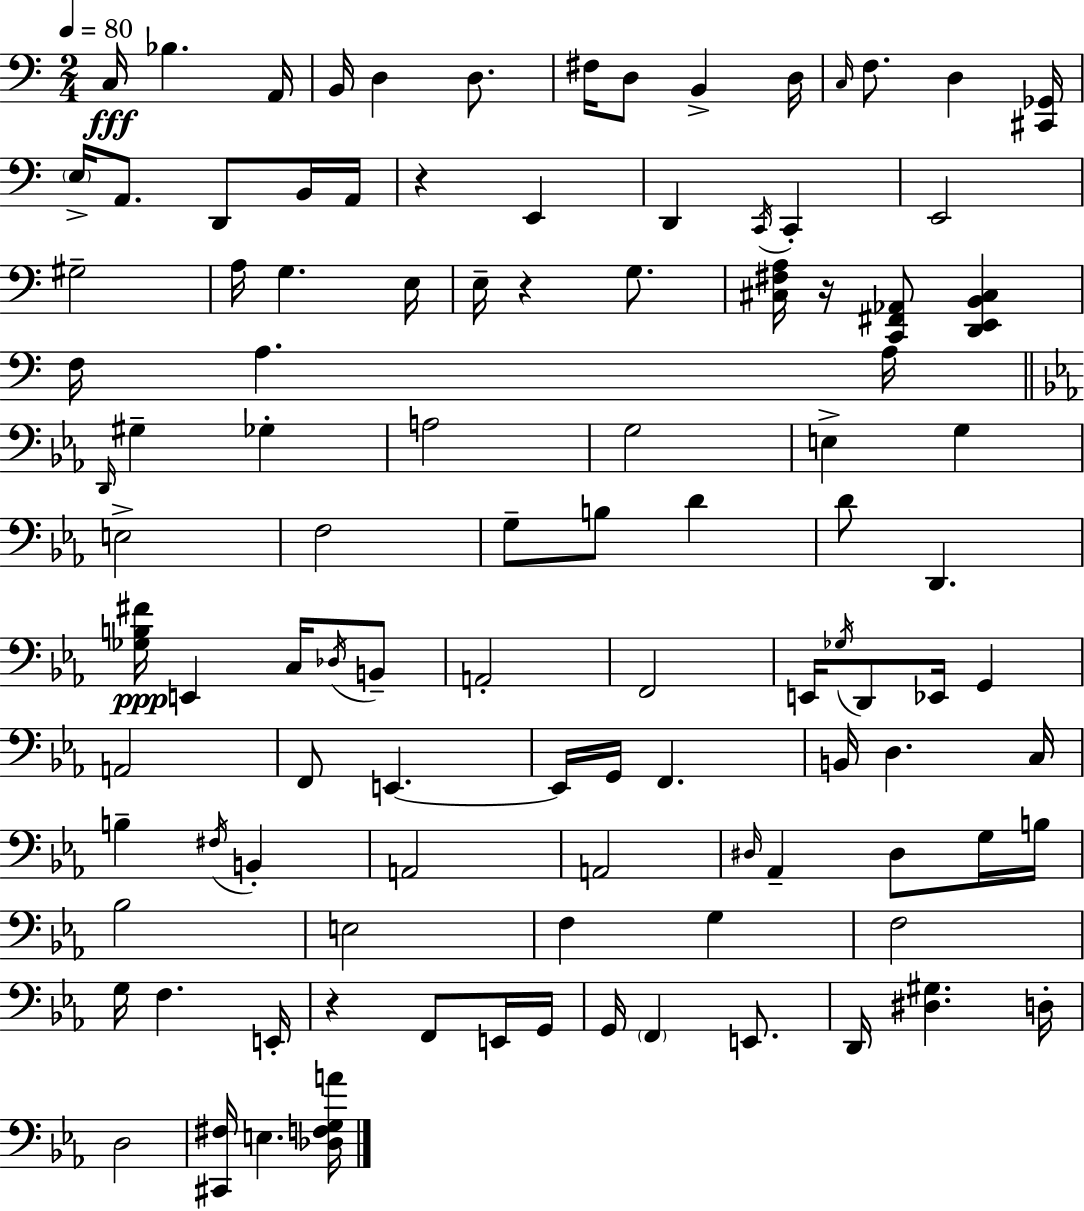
X:1
T:
M:2/4
L:1/8
Q:1/4=80
K:Am clef=bass
!fff!C,/2 _B,3 A,,/2 | B,,/2 D,2 D,3/2 | ^F,/2 D, !accent!B,,2 D,/2 | {C,/2} F,3/2 D,2 [^C,,_G,,]/2 |
!accent!E,/2 A,,3/2 D,, B,,/2 A,,/2 | z2 E,,2 | D,,2 {/C,,/2} .C,,2 | E,,4 |
!tenuto!^G,4 | A,/2 G,3 E,/2 | !tenuto!E,/2 z2 G,3/2 | [^C,^F,A,]/2 z/2 [=C,,^F,,_A,,] [D,,E,,B,,^C,]2 |
F,/2 A,3 A,/2 ||
K:Cm clef=bass
{D,,/2} !tenuto!^G,2 ._G,2 | =A,4 | G,4 | !accent!=E,2 G,2 |
!accent!=E,4 | F,4 | !tenuto!G, =B, D2 | D D,,3 |
!ppp![_G,=B,^F]/2 =E,,2 C,/2 {/_D,/2} !tenuto!=B,, | .=A,,4 | F,,4 | =E,,/2 {/_G,/2} D,, _E,,/2 =G,,2 |
=A,,4 | F,, =E,,3- | =E,,/2 G,,/2 F,,3 | =B,,/2 D,3 C,/2 |
!tenuto!=B,2 {/^F,/2} .=B,,2 | =A,,4 | =A,,4 | {^D,/2} !tenuto!A,,2 ^D, G,/2 =B,/2 |
B,4 | =E,4 | F,2 G,2 | F,4 |
G,/2 F,3 .=E,,/2 | z2 F,, =E,,/2 G,,/2 | G,,/2 F,,2 =E,,3/2 | D,,/2 [^D,^G,]3 .=D,/2 |
D,4 | [^C,,^F,]/2 =E,3 [_D,=F,G,=A]/2 |]